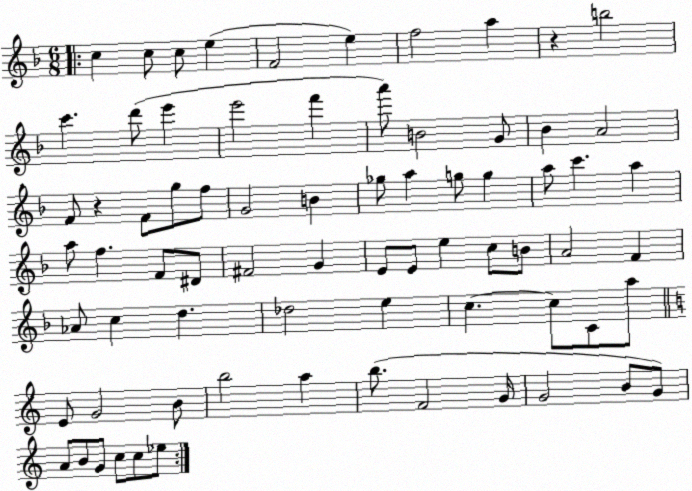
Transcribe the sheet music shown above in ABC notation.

X:1
T:
M:6/8
L:1/8
K:F
|: c2 c c (e2 | F4 e2) | f4 a2 | z2 =b4 |
c'3 (d' e'2 | e'4 f'2 | a') =B4 G | B2 A4 |
F z2 F g f | G4 =B2 | _g a2 =g =g2 | a c'3 a2 |
a f3 F ^D | ^F4 G2 | E E e2 c =B | A4 F2 |
_A c2 d3 | _d4 e2 | c3- c C a ||
K:C
E G4 B | b4 a2 | (b3/2 F4 G/2 | G4 B G) |
A B G c c _e :|